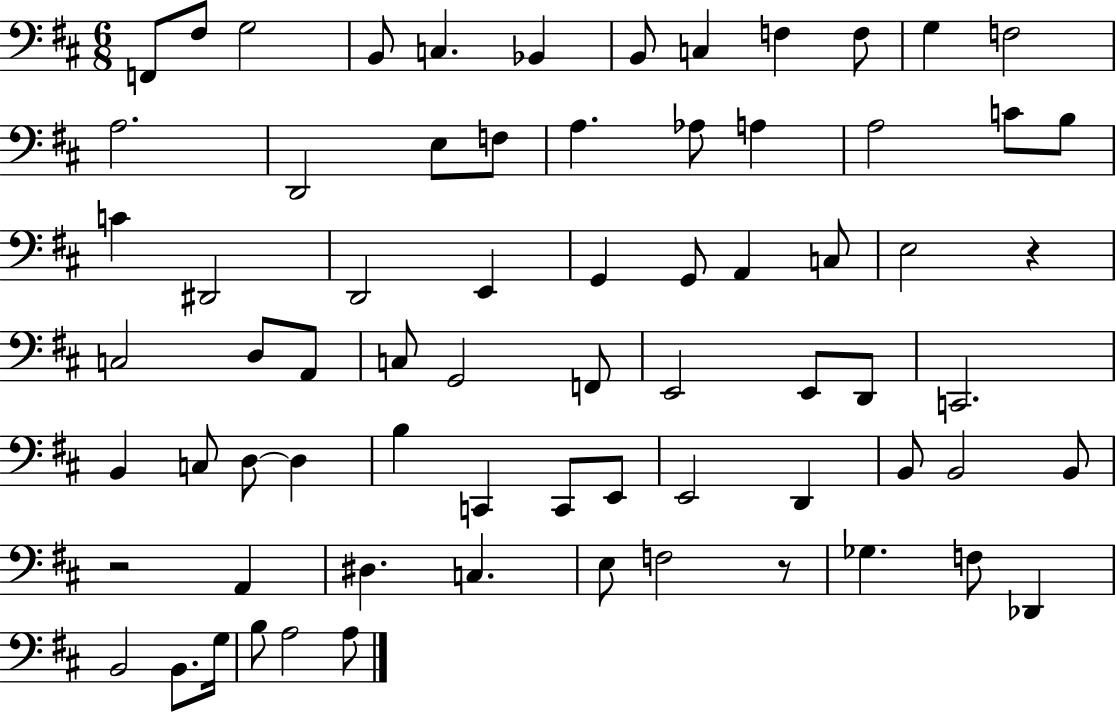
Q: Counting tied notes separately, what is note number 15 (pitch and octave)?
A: E3